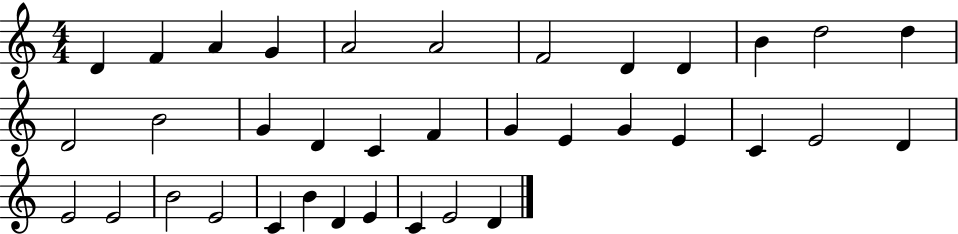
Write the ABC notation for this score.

X:1
T:
M:4/4
L:1/8
K:C
D2 F2 A2 G2 | A4 A4 | F4 D2 D2 | B2 d4 d2 |
D4 B4 | G2 D2 C2 F2 | G2 E2 G2 E2 | C2 E4 D2 |
E4 E4 | B4 E4 | C2 B2 D2 E2 | C2 E4 D2 |]